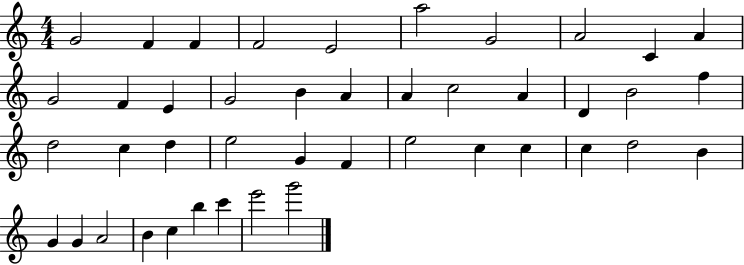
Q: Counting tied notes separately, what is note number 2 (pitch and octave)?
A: F4